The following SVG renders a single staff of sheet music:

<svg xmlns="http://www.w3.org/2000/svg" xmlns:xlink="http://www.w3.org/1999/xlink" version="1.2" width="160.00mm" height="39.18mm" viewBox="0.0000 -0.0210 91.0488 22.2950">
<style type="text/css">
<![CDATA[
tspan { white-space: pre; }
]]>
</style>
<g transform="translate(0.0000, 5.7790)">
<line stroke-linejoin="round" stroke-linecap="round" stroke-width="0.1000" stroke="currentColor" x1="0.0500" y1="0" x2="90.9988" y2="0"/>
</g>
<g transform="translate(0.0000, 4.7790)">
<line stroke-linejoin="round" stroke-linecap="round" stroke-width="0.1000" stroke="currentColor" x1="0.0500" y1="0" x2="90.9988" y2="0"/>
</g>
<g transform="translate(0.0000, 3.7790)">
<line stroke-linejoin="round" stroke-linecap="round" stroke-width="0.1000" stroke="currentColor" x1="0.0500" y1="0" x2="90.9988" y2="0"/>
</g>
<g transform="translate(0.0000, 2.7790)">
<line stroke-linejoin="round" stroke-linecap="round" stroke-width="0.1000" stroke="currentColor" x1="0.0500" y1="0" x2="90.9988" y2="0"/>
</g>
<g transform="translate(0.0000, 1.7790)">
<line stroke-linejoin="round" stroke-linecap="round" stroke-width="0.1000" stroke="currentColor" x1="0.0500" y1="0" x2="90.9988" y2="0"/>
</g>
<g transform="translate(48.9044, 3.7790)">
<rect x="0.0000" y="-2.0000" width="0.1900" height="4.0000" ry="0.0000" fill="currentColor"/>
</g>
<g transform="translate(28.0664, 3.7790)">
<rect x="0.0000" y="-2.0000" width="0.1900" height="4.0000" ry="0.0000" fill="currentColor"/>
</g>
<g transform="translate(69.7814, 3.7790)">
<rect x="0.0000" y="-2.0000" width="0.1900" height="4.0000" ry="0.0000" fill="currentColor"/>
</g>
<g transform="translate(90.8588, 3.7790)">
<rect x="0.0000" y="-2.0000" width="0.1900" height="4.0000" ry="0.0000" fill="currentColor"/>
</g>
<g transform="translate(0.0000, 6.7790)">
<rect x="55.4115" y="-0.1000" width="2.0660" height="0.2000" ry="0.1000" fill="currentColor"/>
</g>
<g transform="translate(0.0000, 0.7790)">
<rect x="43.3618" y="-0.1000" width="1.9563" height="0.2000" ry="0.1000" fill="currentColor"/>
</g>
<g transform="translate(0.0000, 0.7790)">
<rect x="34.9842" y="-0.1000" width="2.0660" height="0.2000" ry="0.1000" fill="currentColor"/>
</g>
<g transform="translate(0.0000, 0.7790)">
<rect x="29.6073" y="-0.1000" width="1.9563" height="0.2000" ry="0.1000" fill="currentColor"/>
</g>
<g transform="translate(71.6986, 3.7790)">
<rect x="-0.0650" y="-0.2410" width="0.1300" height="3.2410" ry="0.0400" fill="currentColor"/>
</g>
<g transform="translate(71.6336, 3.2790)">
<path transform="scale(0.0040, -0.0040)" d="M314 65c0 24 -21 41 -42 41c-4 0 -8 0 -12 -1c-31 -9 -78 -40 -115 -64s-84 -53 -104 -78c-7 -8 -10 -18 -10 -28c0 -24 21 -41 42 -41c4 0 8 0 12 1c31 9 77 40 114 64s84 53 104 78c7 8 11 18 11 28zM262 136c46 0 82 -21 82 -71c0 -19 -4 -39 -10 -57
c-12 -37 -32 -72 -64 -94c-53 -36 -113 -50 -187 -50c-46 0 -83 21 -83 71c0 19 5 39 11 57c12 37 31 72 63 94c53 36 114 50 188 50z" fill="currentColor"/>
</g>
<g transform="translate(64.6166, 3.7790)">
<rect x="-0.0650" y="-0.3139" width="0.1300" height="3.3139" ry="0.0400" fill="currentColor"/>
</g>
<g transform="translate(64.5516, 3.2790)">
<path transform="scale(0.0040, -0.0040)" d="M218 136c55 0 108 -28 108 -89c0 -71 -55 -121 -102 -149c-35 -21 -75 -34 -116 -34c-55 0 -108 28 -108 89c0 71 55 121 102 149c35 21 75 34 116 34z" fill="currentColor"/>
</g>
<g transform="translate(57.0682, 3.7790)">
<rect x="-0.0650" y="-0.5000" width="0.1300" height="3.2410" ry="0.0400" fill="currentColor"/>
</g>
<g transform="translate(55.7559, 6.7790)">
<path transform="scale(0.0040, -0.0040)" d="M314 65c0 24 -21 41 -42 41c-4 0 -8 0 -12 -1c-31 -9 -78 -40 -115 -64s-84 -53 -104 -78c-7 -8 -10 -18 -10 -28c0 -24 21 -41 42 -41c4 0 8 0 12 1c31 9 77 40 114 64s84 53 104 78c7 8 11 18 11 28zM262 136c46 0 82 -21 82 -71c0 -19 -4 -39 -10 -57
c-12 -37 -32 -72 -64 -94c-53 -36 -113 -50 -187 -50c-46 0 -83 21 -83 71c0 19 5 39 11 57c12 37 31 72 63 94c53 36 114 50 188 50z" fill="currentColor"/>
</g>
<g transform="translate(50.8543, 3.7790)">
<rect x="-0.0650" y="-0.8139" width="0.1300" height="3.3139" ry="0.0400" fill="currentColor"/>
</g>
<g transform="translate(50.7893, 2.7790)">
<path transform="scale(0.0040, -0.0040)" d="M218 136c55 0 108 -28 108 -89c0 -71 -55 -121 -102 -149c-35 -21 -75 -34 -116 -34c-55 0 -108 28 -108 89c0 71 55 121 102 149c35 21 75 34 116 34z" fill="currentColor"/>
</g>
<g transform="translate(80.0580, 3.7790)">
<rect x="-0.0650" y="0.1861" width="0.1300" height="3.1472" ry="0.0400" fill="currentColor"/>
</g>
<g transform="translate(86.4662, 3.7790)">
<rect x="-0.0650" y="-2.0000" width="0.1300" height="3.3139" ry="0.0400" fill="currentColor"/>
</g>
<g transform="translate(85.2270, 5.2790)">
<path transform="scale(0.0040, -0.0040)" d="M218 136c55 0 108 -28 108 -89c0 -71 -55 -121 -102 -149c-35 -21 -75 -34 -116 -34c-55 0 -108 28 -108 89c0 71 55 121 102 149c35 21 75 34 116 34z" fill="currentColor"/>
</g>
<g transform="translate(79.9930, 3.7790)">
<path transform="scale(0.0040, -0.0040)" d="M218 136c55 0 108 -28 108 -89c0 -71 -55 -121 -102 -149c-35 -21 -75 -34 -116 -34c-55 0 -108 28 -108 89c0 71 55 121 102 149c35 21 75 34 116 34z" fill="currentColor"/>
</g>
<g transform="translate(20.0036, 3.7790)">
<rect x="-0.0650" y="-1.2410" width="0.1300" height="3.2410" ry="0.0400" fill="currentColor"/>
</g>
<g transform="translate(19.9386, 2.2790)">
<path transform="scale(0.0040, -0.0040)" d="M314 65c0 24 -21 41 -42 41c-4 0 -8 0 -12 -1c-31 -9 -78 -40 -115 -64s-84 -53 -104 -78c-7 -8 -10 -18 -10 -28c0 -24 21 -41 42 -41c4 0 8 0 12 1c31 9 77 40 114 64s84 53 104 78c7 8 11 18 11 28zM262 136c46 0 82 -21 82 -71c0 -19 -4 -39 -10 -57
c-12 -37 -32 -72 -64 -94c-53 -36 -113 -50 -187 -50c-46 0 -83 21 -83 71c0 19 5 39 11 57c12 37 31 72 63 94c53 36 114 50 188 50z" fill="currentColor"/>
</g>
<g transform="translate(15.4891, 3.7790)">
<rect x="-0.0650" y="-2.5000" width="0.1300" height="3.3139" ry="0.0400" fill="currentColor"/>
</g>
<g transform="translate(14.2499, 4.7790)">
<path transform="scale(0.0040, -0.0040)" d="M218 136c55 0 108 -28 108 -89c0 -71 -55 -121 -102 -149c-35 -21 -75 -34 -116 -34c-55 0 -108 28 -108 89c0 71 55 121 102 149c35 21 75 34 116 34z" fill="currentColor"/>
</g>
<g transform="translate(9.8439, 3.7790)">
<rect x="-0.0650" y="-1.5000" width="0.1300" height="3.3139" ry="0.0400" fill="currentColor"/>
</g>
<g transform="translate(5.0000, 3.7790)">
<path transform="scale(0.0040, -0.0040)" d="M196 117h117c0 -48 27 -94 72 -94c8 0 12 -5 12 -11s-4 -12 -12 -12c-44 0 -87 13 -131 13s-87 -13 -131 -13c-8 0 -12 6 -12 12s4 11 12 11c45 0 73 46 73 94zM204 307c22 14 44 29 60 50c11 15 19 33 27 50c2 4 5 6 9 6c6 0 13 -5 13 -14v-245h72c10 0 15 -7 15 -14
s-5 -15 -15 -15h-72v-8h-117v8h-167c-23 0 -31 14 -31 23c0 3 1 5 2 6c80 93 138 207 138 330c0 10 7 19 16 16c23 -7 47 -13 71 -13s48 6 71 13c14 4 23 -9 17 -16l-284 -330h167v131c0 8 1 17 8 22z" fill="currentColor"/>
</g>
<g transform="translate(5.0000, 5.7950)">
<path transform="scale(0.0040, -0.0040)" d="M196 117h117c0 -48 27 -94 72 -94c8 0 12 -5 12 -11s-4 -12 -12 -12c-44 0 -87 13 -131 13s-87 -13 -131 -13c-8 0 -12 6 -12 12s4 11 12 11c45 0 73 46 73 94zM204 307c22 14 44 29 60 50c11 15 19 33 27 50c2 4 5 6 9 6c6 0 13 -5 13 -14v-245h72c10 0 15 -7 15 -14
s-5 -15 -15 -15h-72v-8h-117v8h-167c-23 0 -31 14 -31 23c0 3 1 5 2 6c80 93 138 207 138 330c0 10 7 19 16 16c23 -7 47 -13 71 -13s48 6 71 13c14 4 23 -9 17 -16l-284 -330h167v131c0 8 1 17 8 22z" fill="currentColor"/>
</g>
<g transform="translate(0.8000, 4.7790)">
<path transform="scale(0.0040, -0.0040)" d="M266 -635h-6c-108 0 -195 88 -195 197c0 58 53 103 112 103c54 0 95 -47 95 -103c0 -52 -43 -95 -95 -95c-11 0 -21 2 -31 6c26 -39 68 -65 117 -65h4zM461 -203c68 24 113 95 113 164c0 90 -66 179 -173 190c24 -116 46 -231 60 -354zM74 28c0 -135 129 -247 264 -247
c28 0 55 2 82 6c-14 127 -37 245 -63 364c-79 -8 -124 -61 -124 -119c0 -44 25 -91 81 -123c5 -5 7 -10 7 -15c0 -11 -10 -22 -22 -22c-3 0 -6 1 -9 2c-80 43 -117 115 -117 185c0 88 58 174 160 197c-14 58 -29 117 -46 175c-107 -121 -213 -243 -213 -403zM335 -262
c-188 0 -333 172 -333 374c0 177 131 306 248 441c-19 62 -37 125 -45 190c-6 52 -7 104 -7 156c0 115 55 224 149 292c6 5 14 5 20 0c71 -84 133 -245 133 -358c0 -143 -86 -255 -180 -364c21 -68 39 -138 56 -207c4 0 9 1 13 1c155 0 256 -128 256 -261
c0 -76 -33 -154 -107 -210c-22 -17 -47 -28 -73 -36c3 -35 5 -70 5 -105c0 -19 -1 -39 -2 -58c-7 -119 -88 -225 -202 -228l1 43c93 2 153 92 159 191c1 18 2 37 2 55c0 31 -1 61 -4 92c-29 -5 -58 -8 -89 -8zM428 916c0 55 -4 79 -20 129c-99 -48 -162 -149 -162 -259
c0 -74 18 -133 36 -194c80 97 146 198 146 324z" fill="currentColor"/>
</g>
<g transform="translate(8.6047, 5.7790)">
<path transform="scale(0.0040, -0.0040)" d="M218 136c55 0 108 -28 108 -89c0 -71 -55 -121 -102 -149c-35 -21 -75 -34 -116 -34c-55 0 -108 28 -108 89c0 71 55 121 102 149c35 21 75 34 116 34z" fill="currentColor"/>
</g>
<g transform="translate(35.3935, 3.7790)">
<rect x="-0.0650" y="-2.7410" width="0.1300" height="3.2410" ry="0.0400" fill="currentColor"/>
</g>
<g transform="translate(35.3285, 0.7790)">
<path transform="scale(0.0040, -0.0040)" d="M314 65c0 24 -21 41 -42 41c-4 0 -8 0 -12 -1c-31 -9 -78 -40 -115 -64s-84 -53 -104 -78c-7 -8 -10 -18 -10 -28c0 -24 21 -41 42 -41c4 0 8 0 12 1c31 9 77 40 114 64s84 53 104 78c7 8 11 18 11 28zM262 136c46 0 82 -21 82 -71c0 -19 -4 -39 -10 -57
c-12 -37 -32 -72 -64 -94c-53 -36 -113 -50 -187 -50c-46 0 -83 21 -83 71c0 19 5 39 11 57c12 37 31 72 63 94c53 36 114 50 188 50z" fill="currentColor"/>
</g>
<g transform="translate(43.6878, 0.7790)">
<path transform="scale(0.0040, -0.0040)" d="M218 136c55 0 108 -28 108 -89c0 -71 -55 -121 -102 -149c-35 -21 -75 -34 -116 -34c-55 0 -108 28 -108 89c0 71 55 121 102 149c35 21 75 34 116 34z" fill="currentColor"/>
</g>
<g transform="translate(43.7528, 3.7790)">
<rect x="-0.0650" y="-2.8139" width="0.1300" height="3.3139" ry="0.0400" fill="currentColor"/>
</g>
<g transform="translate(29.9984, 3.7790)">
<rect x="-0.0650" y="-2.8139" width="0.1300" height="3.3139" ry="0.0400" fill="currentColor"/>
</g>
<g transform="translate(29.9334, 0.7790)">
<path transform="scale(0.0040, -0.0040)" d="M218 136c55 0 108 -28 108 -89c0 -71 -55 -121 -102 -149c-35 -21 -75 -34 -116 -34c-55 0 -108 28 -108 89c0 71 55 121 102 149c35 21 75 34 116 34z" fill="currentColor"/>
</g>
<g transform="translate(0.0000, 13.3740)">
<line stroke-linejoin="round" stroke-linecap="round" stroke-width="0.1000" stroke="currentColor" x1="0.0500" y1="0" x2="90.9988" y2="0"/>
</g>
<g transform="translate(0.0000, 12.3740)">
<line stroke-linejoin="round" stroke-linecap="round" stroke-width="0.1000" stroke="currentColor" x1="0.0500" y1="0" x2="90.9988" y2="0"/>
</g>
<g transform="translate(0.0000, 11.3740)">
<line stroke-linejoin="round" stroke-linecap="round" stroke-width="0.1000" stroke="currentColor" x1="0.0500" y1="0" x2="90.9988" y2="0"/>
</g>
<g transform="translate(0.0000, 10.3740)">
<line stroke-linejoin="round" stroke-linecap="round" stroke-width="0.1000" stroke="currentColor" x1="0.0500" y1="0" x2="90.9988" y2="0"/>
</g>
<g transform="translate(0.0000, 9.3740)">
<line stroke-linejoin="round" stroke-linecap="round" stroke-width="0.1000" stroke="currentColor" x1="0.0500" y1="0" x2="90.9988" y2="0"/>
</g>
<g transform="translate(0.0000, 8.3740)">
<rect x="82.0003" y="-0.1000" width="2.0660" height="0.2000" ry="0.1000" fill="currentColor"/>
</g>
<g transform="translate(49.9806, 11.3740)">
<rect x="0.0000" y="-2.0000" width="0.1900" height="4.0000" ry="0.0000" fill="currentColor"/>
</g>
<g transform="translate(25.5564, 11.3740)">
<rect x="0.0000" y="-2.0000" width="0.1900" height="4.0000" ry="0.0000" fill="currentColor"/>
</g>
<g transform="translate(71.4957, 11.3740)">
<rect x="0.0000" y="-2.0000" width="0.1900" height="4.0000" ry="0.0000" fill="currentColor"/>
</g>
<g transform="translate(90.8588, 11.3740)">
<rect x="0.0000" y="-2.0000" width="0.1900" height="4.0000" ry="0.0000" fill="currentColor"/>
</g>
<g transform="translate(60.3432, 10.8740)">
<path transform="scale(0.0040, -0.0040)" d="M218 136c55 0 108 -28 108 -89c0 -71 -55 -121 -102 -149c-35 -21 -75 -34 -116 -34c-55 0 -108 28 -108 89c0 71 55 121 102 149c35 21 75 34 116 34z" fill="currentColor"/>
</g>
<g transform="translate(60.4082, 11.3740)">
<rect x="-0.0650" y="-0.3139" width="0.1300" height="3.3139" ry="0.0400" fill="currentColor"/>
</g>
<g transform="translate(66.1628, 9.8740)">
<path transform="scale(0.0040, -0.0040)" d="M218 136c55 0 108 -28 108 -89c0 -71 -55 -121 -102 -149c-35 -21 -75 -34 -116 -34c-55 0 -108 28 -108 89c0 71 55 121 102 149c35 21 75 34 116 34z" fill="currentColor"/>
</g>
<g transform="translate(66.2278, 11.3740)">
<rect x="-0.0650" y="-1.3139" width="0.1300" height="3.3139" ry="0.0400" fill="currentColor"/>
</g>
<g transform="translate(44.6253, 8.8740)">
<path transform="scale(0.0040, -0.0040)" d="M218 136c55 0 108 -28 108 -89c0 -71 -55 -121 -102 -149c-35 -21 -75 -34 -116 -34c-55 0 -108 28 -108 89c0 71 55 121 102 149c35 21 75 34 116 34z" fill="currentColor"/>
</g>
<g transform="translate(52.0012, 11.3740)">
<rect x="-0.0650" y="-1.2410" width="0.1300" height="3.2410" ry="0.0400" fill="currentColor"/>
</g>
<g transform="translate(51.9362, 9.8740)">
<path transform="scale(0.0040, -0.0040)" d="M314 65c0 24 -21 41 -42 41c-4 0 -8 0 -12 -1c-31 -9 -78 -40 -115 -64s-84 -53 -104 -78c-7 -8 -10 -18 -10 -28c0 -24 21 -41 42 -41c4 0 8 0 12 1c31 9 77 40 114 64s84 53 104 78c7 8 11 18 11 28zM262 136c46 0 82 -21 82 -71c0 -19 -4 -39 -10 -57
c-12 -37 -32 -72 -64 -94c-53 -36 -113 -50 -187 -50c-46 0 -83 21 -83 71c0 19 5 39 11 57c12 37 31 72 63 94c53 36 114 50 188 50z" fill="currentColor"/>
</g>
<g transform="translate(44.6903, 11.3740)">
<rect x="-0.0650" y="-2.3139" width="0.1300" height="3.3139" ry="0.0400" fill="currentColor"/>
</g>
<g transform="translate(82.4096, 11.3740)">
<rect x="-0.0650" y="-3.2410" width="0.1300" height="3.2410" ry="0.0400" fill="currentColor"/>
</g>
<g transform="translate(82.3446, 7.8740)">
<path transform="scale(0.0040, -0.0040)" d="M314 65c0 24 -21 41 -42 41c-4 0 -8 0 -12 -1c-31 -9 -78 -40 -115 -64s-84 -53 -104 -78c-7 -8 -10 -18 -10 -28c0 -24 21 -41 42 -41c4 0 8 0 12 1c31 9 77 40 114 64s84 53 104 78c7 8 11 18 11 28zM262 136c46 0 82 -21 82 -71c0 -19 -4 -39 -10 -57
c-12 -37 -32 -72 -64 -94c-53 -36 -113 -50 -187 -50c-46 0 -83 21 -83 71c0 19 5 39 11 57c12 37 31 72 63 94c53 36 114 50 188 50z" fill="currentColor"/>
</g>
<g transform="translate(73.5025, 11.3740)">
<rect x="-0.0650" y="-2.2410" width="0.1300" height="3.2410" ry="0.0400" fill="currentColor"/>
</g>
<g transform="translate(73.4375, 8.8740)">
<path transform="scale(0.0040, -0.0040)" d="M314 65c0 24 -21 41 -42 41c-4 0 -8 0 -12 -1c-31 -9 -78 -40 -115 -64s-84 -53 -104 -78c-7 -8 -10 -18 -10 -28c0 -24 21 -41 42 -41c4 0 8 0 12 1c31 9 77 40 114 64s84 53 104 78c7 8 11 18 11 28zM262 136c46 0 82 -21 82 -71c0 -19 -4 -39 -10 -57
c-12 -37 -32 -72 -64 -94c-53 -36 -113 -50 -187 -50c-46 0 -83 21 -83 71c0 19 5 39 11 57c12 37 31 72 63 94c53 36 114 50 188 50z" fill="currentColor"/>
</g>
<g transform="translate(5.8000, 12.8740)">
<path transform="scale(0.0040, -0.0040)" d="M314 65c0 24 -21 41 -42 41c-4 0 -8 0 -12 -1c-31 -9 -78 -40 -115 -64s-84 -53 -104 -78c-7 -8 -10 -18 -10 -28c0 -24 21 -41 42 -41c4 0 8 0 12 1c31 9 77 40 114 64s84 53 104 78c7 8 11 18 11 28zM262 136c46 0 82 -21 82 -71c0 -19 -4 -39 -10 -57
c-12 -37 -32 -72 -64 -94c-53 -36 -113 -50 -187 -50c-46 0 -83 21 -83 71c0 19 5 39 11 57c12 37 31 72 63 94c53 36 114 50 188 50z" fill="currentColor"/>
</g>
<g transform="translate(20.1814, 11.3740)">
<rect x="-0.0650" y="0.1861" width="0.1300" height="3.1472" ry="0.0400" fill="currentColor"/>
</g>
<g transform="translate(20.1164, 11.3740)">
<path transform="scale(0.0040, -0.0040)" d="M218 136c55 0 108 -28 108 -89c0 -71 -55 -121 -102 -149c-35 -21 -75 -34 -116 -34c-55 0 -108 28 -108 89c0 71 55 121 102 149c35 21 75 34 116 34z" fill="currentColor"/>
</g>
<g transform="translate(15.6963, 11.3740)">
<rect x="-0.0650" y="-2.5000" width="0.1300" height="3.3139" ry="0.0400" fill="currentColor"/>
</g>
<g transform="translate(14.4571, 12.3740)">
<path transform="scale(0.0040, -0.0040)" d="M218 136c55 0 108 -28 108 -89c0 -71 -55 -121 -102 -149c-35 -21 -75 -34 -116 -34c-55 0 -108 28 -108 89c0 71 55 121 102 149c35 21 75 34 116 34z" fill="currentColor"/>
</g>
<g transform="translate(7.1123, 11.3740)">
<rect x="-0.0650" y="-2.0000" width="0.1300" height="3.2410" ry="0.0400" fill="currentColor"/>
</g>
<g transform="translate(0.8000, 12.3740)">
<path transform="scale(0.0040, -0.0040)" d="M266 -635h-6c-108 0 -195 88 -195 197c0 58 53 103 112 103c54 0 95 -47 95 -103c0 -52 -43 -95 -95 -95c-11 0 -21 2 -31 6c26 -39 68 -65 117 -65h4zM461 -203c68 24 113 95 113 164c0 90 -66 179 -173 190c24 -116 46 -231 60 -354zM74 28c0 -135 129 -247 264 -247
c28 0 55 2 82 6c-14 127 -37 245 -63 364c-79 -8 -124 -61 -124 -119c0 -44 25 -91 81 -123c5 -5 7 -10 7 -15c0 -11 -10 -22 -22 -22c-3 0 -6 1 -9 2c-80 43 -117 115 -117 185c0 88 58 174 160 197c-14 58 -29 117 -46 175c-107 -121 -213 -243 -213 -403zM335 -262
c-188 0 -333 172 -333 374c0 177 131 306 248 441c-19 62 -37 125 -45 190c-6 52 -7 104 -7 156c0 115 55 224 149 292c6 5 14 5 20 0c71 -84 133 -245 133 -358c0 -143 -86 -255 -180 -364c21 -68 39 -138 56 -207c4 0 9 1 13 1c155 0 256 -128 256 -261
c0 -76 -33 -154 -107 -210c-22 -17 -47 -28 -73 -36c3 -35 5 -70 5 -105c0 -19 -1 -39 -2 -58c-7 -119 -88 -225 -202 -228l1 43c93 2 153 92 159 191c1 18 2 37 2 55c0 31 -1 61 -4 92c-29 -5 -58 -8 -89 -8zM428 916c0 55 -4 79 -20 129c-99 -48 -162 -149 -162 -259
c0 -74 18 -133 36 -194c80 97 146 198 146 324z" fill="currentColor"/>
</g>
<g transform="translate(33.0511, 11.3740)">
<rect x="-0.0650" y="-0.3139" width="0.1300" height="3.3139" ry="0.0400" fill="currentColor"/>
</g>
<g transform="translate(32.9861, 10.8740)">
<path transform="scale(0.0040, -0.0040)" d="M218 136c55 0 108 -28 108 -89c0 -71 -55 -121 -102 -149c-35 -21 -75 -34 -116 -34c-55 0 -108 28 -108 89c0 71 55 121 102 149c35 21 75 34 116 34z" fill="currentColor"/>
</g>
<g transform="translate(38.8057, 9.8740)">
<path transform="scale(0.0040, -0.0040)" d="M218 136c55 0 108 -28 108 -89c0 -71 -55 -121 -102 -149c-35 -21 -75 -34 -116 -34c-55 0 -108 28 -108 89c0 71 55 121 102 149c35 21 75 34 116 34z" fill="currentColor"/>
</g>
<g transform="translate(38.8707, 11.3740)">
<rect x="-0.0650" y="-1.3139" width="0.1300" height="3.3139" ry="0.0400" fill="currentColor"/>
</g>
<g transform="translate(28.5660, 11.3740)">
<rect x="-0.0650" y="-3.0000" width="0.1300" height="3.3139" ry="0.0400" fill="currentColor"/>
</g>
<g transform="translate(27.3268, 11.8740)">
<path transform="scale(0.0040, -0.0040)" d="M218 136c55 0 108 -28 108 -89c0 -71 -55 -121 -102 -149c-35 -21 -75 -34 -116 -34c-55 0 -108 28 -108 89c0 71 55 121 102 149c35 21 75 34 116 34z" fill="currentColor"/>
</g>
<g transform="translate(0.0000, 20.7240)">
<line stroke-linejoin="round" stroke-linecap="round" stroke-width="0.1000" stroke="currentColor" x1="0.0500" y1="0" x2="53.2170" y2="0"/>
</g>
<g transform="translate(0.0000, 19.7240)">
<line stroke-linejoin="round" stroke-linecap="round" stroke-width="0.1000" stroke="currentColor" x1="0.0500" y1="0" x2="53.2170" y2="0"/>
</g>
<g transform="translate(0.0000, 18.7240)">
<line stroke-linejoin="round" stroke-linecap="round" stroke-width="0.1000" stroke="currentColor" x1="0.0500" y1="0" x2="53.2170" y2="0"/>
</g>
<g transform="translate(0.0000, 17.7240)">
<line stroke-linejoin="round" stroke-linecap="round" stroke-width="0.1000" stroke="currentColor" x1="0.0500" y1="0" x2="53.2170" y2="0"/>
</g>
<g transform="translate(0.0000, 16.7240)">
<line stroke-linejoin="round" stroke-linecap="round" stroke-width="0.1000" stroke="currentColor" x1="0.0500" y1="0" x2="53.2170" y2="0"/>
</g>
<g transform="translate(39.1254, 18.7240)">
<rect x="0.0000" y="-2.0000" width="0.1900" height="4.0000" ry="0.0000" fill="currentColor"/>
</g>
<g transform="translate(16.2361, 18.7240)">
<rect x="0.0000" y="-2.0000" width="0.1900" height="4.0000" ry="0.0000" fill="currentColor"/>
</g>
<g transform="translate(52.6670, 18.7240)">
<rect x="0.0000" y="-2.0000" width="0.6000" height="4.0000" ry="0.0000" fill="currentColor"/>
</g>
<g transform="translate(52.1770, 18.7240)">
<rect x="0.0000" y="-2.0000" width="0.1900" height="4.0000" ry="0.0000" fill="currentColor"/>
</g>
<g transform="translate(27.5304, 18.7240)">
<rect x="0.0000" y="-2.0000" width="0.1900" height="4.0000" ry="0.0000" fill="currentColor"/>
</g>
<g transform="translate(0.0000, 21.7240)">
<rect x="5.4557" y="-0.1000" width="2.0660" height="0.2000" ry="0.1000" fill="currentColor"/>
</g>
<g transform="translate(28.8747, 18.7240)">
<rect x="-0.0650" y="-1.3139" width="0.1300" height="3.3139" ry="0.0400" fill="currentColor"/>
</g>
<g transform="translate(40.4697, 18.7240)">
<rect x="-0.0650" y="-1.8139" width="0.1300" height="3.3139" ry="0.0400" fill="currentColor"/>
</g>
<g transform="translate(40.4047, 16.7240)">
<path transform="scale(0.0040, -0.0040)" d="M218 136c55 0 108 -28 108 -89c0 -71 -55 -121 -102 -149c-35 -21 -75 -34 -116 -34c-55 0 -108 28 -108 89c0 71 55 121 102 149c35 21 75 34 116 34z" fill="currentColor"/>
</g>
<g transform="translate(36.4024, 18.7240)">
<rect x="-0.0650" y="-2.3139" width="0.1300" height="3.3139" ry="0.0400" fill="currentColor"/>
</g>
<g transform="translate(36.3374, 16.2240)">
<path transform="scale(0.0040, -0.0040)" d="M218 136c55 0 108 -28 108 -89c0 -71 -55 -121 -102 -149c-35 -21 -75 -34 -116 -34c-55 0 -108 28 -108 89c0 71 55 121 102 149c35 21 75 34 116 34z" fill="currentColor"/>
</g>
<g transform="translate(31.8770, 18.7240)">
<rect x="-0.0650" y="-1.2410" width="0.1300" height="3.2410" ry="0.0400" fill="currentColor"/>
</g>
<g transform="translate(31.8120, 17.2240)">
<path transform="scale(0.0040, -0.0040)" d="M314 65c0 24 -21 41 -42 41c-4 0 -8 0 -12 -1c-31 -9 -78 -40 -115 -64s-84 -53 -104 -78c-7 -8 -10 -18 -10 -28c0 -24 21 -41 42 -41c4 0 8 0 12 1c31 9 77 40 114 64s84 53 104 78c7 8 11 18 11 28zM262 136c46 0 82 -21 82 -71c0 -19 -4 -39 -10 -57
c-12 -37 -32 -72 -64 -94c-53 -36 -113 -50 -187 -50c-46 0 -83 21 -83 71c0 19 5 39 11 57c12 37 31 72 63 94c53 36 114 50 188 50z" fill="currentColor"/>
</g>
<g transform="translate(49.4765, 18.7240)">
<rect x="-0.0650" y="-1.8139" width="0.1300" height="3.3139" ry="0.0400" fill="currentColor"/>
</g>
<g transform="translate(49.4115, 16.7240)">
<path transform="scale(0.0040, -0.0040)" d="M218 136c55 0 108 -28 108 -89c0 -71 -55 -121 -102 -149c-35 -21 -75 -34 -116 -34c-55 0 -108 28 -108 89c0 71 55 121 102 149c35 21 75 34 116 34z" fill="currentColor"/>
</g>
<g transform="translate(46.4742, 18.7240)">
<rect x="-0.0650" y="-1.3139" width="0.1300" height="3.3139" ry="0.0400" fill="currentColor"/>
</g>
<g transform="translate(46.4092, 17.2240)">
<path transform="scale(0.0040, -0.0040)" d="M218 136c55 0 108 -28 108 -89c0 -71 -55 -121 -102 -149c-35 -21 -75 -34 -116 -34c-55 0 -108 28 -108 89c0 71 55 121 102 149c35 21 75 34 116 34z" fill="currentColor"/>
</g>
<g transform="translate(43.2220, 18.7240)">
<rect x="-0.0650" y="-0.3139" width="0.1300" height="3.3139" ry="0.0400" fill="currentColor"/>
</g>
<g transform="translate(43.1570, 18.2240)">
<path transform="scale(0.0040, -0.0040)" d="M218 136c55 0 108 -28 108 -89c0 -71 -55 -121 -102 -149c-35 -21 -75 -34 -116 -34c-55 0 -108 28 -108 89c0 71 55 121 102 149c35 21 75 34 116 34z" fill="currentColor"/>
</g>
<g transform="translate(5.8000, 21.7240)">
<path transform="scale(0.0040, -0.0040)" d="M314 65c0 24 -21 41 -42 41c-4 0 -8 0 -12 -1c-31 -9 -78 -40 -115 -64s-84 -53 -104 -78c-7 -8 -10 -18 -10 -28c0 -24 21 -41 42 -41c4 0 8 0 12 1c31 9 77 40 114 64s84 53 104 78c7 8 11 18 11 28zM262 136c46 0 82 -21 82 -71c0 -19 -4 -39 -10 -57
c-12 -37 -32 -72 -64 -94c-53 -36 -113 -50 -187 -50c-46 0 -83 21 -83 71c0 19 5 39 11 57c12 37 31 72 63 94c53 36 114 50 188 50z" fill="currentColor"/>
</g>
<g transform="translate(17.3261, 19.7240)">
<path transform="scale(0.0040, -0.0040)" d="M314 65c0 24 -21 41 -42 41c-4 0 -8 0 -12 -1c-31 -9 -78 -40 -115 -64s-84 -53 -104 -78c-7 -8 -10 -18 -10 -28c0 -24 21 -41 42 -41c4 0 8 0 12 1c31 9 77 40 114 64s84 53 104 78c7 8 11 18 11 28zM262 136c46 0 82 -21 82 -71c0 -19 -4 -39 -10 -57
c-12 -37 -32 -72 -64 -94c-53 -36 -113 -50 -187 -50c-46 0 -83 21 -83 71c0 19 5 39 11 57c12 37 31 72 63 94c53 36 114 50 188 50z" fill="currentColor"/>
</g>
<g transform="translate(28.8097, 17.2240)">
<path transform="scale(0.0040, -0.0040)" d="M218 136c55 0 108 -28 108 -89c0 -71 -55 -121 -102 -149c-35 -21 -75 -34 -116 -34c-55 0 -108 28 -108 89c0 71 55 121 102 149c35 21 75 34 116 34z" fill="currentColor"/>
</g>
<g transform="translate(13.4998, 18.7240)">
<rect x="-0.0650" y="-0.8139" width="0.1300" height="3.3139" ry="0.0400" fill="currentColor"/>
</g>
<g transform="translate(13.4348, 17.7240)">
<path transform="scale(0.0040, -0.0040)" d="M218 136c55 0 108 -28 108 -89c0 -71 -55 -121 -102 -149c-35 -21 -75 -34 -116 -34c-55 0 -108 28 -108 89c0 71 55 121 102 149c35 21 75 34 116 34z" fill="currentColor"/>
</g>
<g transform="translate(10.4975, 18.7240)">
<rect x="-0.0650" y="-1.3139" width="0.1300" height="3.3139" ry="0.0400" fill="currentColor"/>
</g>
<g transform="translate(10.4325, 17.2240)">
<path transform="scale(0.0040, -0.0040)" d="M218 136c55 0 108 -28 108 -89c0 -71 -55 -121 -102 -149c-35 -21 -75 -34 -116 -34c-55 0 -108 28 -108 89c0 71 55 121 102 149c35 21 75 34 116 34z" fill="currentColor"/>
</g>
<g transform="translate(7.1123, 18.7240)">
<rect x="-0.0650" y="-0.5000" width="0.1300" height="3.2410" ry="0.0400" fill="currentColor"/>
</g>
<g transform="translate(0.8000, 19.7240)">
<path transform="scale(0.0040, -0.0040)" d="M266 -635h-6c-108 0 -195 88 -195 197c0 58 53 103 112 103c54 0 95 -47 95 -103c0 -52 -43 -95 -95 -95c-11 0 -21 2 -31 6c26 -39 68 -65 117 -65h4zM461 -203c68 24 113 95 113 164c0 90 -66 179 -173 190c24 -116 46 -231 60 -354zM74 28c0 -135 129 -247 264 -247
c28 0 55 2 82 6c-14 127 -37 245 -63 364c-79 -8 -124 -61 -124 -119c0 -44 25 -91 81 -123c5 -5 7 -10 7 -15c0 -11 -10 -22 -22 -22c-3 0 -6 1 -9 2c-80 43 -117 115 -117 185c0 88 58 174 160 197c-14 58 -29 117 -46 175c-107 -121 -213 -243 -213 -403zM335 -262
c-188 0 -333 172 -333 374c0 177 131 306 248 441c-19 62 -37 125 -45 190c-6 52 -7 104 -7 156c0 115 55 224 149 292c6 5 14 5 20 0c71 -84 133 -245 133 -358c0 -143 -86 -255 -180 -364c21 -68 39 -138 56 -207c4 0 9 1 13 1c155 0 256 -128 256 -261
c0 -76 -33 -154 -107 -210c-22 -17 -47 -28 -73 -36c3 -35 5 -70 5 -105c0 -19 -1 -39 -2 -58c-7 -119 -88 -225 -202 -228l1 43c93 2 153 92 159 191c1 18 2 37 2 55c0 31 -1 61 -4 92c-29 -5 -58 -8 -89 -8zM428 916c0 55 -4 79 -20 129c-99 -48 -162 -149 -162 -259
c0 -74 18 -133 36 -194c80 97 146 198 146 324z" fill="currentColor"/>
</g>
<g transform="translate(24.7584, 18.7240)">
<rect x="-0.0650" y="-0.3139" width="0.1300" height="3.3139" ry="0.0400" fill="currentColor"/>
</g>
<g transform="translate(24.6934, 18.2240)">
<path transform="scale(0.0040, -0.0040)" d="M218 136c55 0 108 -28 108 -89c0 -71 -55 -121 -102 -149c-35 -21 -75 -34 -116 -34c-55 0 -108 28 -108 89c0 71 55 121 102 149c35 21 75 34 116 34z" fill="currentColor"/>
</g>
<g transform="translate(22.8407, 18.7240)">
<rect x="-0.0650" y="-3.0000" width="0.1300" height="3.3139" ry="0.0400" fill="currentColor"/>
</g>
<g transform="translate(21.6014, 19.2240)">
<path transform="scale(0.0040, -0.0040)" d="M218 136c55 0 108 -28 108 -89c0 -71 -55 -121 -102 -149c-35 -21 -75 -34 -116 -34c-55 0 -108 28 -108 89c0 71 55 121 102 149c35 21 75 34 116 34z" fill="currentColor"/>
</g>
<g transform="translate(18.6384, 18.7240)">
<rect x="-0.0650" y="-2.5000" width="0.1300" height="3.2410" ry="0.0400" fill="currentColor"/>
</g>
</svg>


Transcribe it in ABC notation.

X:1
T:
M:4/4
L:1/8
K:C
E2 G2 e4 | a2 a4 a2 | d2 C4 c2 | c4 B2 F2 |
F4 G2 B2 | A2 c2 e2 g2 | e4 c2 e2 | g4 b4 |
C4 e2 d2 | G4 A2 c2 | e2 e4 g2 | f2 c2 e2 f2 |]